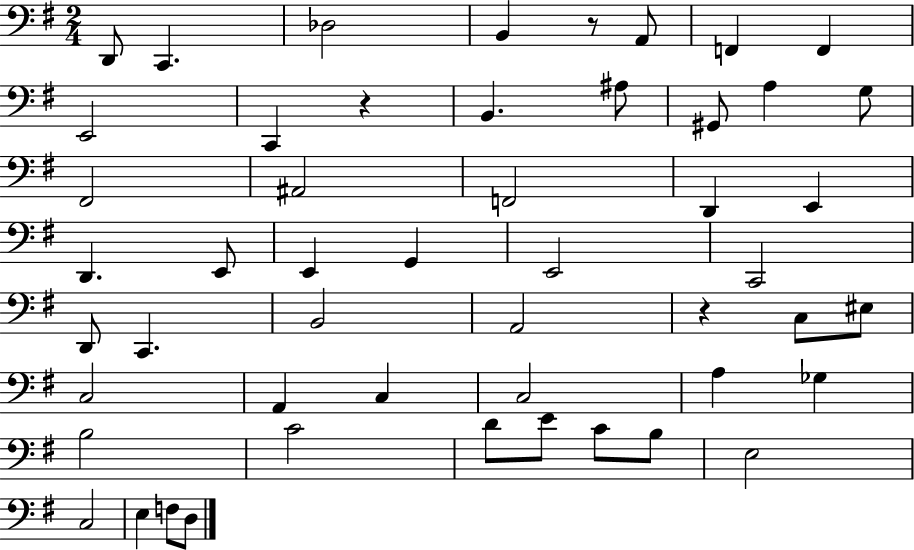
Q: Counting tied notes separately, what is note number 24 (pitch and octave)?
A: E2